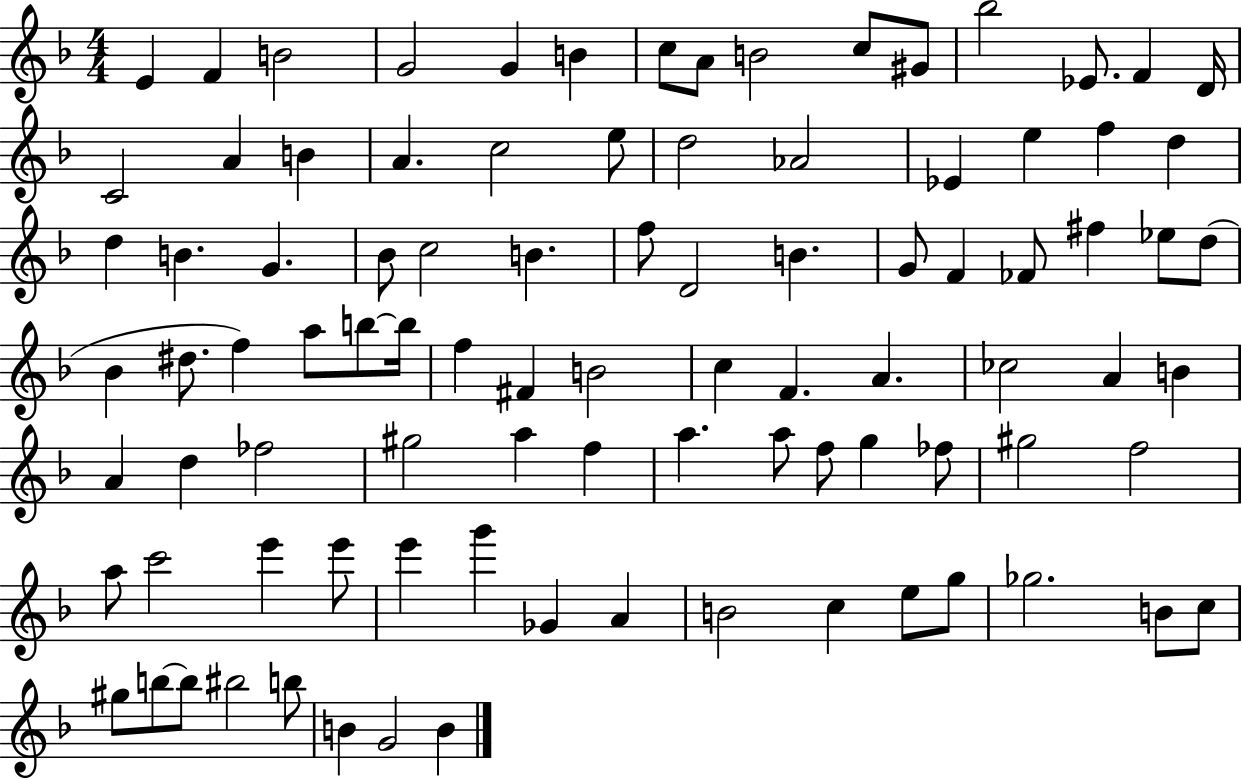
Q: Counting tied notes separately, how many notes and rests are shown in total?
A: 93